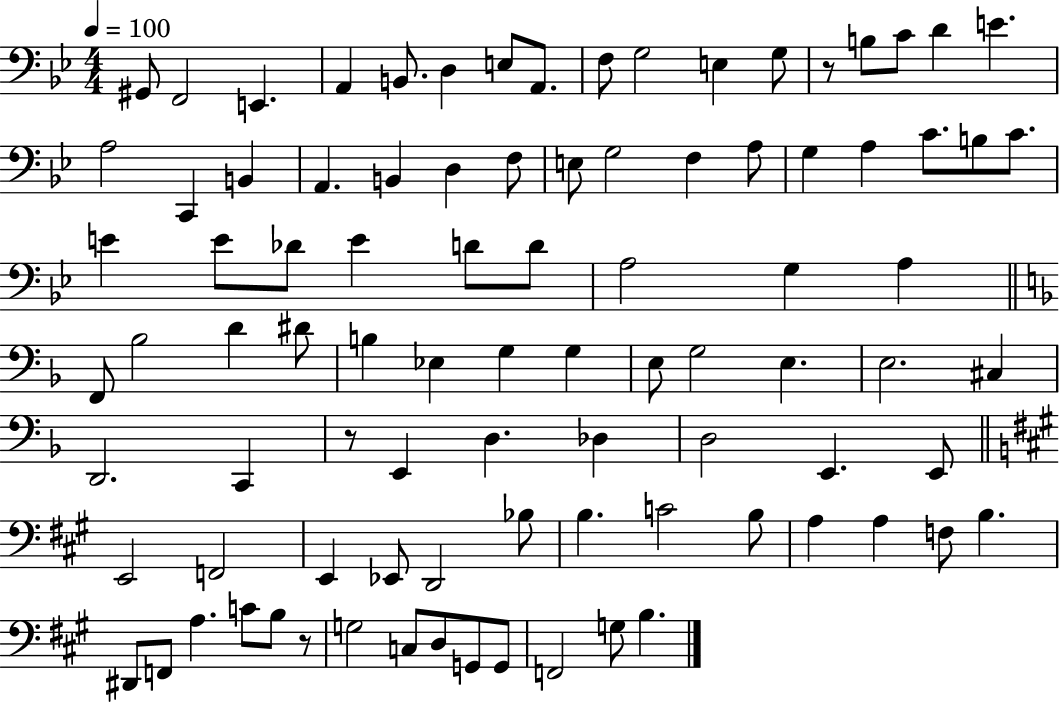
G#2/e F2/h E2/q. A2/q B2/e. D3/q E3/e A2/e. F3/e G3/h E3/q G3/e R/e B3/e C4/e D4/q E4/q. A3/h C2/q B2/q A2/q. B2/q D3/q F3/e E3/e G3/h F3/q A3/e G3/q A3/q C4/e. B3/e C4/e. E4/q E4/e Db4/e E4/q D4/e D4/e A3/h G3/q A3/q F2/e Bb3/h D4/q D#4/e B3/q Eb3/q G3/q G3/q E3/e G3/h E3/q. E3/h. C#3/q D2/h. C2/q R/e E2/q D3/q. Db3/q D3/h E2/q. E2/e E2/h F2/h E2/q Eb2/e D2/h Bb3/e B3/q. C4/h B3/e A3/q A3/q F3/e B3/q. D#2/e F2/e A3/q. C4/e B3/e R/e G3/h C3/e D3/e G2/e G2/e F2/h G3/e B3/q.